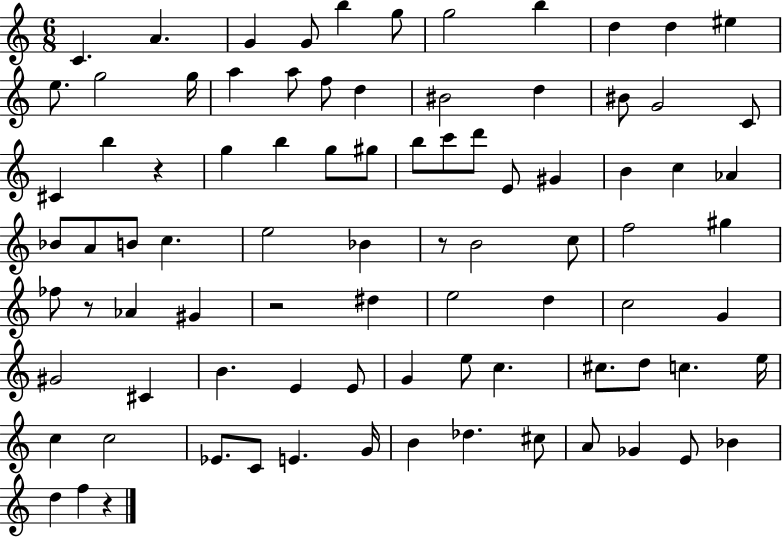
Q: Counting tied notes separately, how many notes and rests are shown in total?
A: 87